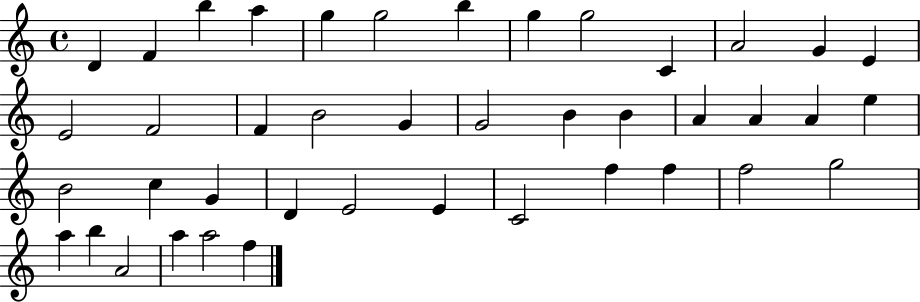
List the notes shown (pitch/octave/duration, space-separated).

D4/q F4/q B5/q A5/q G5/q G5/h B5/q G5/q G5/h C4/q A4/h G4/q E4/q E4/h F4/h F4/q B4/h G4/q G4/h B4/q B4/q A4/q A4/q A4/q E5/q B4/h C5/q G4/q D4/q E4/h E4/q C4/h F5/q F5/q F5/h G5/h A5/q B5/q A4/h A5/q A5/h F5/q